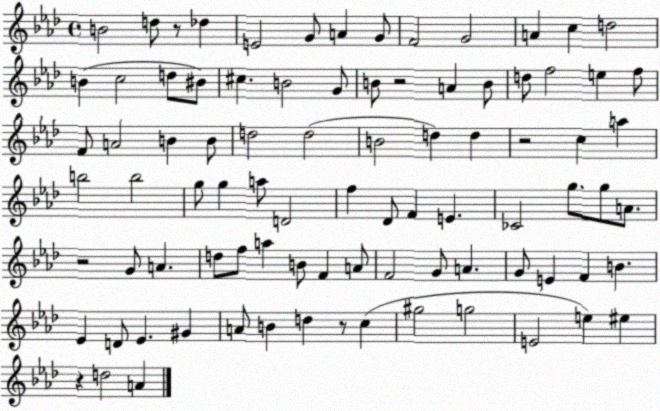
X:1
T:
M:C
L:1/8
K:Ab
=B4 =d z _d2 | =E4 G =A2 G | F4 G4 | =A2 c2 =d4 |
(=B2 c4 =d ^B) | ^c3 =B4 G | =B z4 =A2 =B | =d f4 =e2 f |
F =A4 =B2 =B | =d4 (=d4 | =B4 =d2) =d2 | z4 c2 =a2 |
=b4 =b4 | g g2 =a =D4 | f2 D F2 =E3 | _C4 g3/2 g =A3/2 |
z4 G =A3 | =d f =a2 =B F2 =A | F4 G =A3 | G =E2 F2 =B3 |
E2 =D E3 ^G2 | =A =B2 =d2 z (c2 | ^g4 =g4 | =E4 =e2) ^e2 |
z2 =d4 =A2 |]